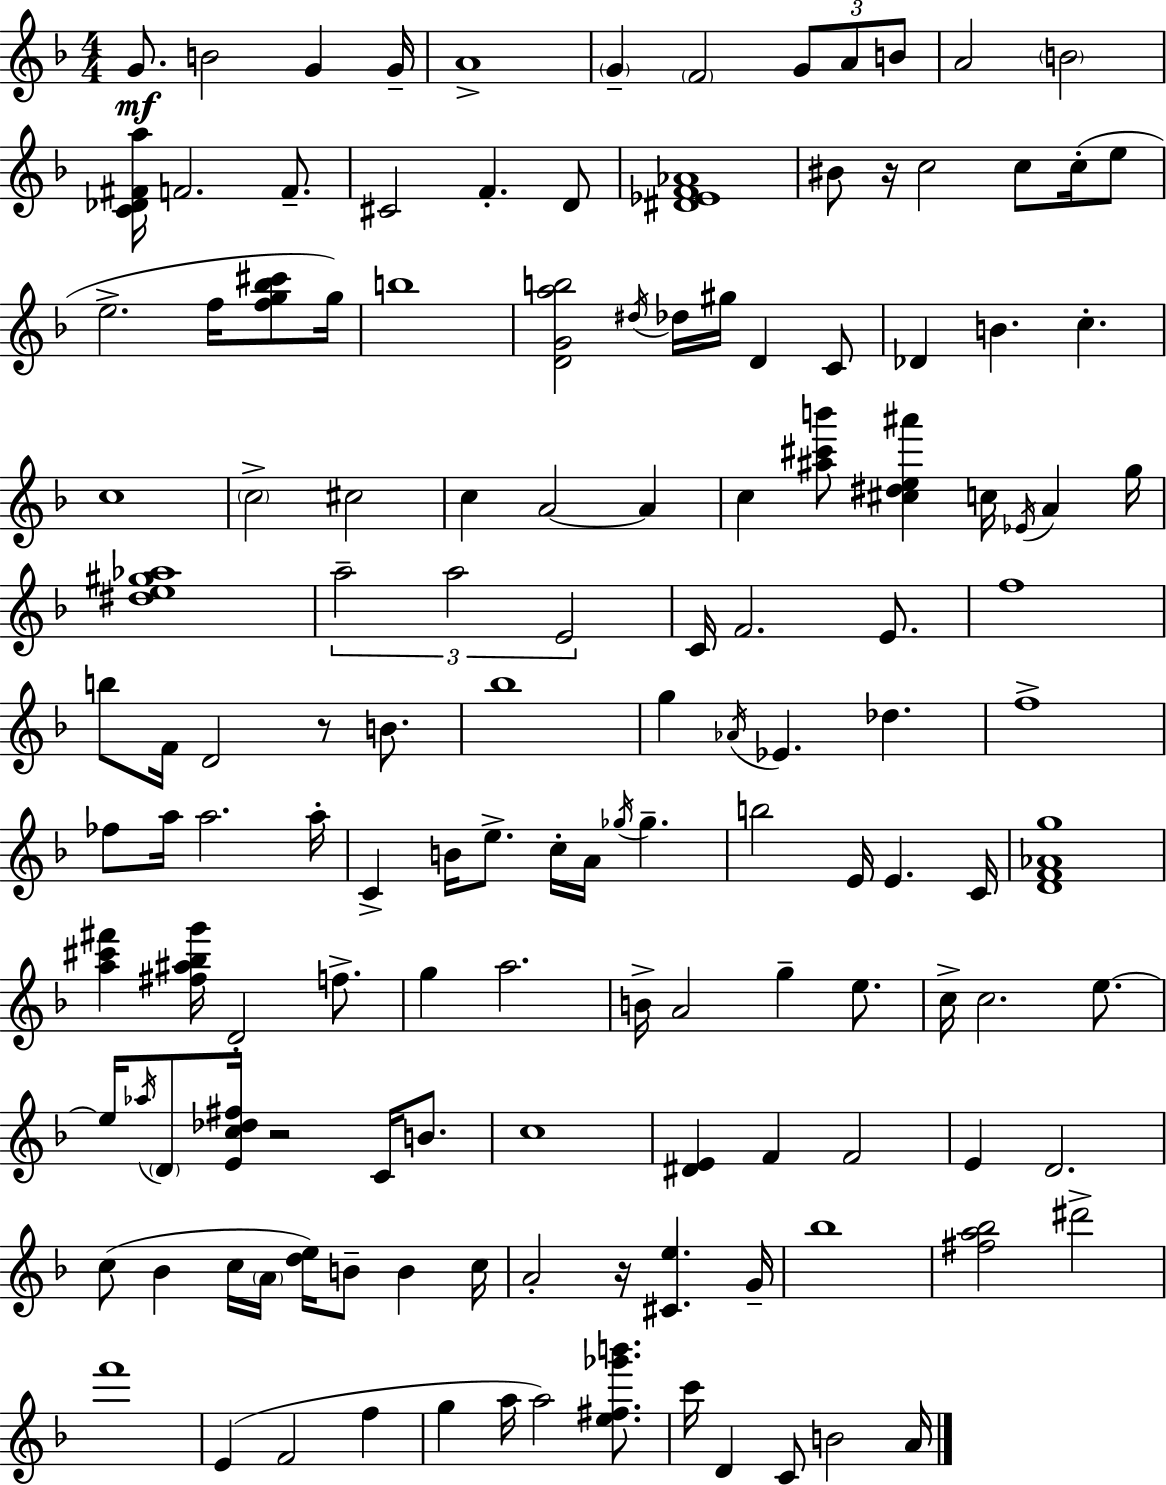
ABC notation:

X:1
T:
M:4/4
L:1/8
K:Dm
!mf!G3/2 =B4 G2 !tenuto!G/2 | !accent!A8 | !tenuto!G2 F4 (3G A =B | A4 =B4 |
[C_D^Fa]/2 =F6 !tenuto!=F3/2 | ^C4 .F3 D | [^D_EF_A]8 | ^B z/2 c4 c (.c/2 e |
!accent!e6 f/2 [fgb^c'] g/2) | =b8 | [DGa=b]4 {/^d/2} _d/2 ^g/2 =D2 C | _D2 =B3 .c3 |
c8 | !accent!c4 ^c4 | c2 A4- A2 | c2 [^a^c'=b'] [^c^de^a']2 =c/2 {/_E/2} =A2 g/2 |
[^de^g_a]8 | (3!tenuto!a4 a4 E4 | C/2 F6 E3/2 | f8 |
=b F/2 D4 z =B3/2 | b8 | g2 {/_A/2} _E3 _d3 | !accent!f8 |
_f a/2 a6 .a/2 | !accent!C2 =B/2 !accent!e3/2 .c/2 A/2 {/_g/2} !tenuto!_g3 | =b4 E/2 E3 C/2 | [DF_Ag]8 |
[a^c'^f']2 [^f^abg']/2 .D4 !accent!=f3/2 | g2 a6 | !accent!=B/2 A4 !tenuto!g2 e3/2 | !accent!c/2 c6 e3/2- |
e/2 {/_a/2} D [Ec_d^f]/2 z4 C/2 =B3/2 | c8 | [^DE]2 F2 F4 | E2 D6 |
(c B2 c/2 A/2 [de]/2) !tenuto!=B =B2 c/2 | .A4 z/2 [^Ce]3 !tenuto!G/2 | b8 | [^fab]4 !accent!^d'4 |
f'8 | (E2 F4 f2 | g2 a/2 a4) [e^f_g'=b']3/2 | c'/2 D2 C =B4 A/2 |]